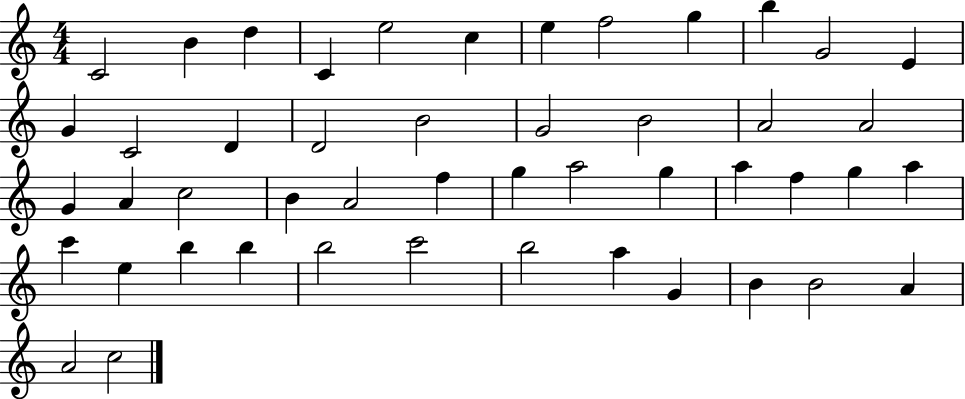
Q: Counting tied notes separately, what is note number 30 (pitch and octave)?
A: G5